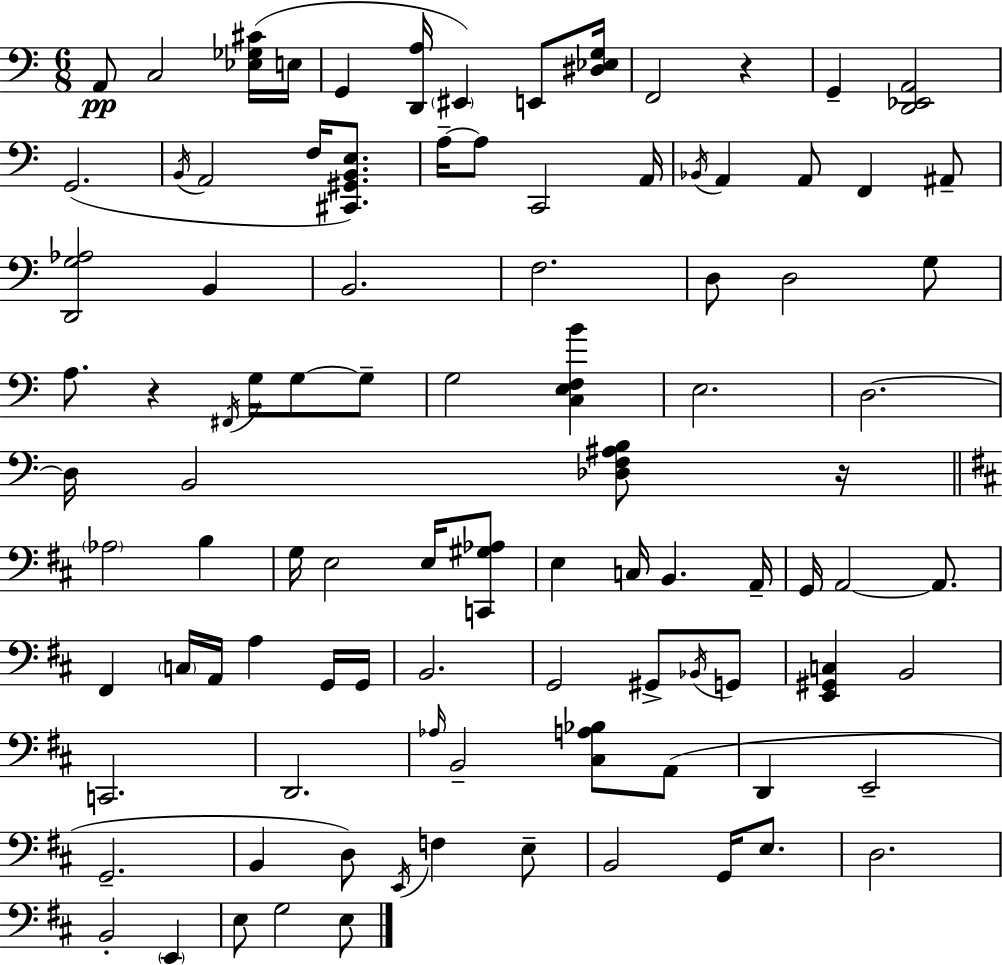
X:1
T:
M:6/8
L:1/8
K:Am clef=bass
!pp!A,, C,4 ([_E,_G,^C]/2 =E,/2 | G,,2 [D,,A,]/2 ^E,,2) =E,, [^D,_E,G,]/2 | F,,4 z2 | !tenuto!G,,2 [D,,_E,,A,,]4 |
(G,,6 | {/B,,/2} A,,4 F,/2 [^C,,^G,,B,,E,]3/2) | !tenuto!A,/2- A, C,,4 A,,/2 | {/_B,,/2} A,,2 A,, F,,2 !tenuto!^A,, |
[D,,G,_A,]4 B,,2 | B,,6 | F,6 | D, D,4 G, |
A,3/2 z2 {/^F,,/2} G,/2 G,- !tenuto!G, | G,4 [C,E,F,B]2 | E,6 | D,6- |
D,/2 B,,4 [_D,F,^A,B,] z/2 ||
K:Bm clef=bass
_A,4 B,2 | G,/2 E,4 E,/2 [=C,,^G,_A,] | E,2 =C,/2 B,,3 !tenuto!A,,/2 | G,,/2 A,,4- A,,3/2 |
F,,2 =C,/2 A,,/2 A,2 G,,/2 G,,/2 | B,,6 | G,,4 !accent!^G,, {/_B,,/2} =G,, | [E,,^G,,=C,]2 B,,4 |
=C,,6 | D,,6 | {_A,/2} !tenuto!B,,4 [C,=A,_B,] (=A,, | D,,2 !tenuto!E,,4 |
!tenuto!G,,6 | B,,2 D,) {/E,,/2} =F,2 !tenuto!E, | B,,4 G,,/2 E,3/2 | D,6 |
.B,,4 E,,2 | E, G,4 E, |]